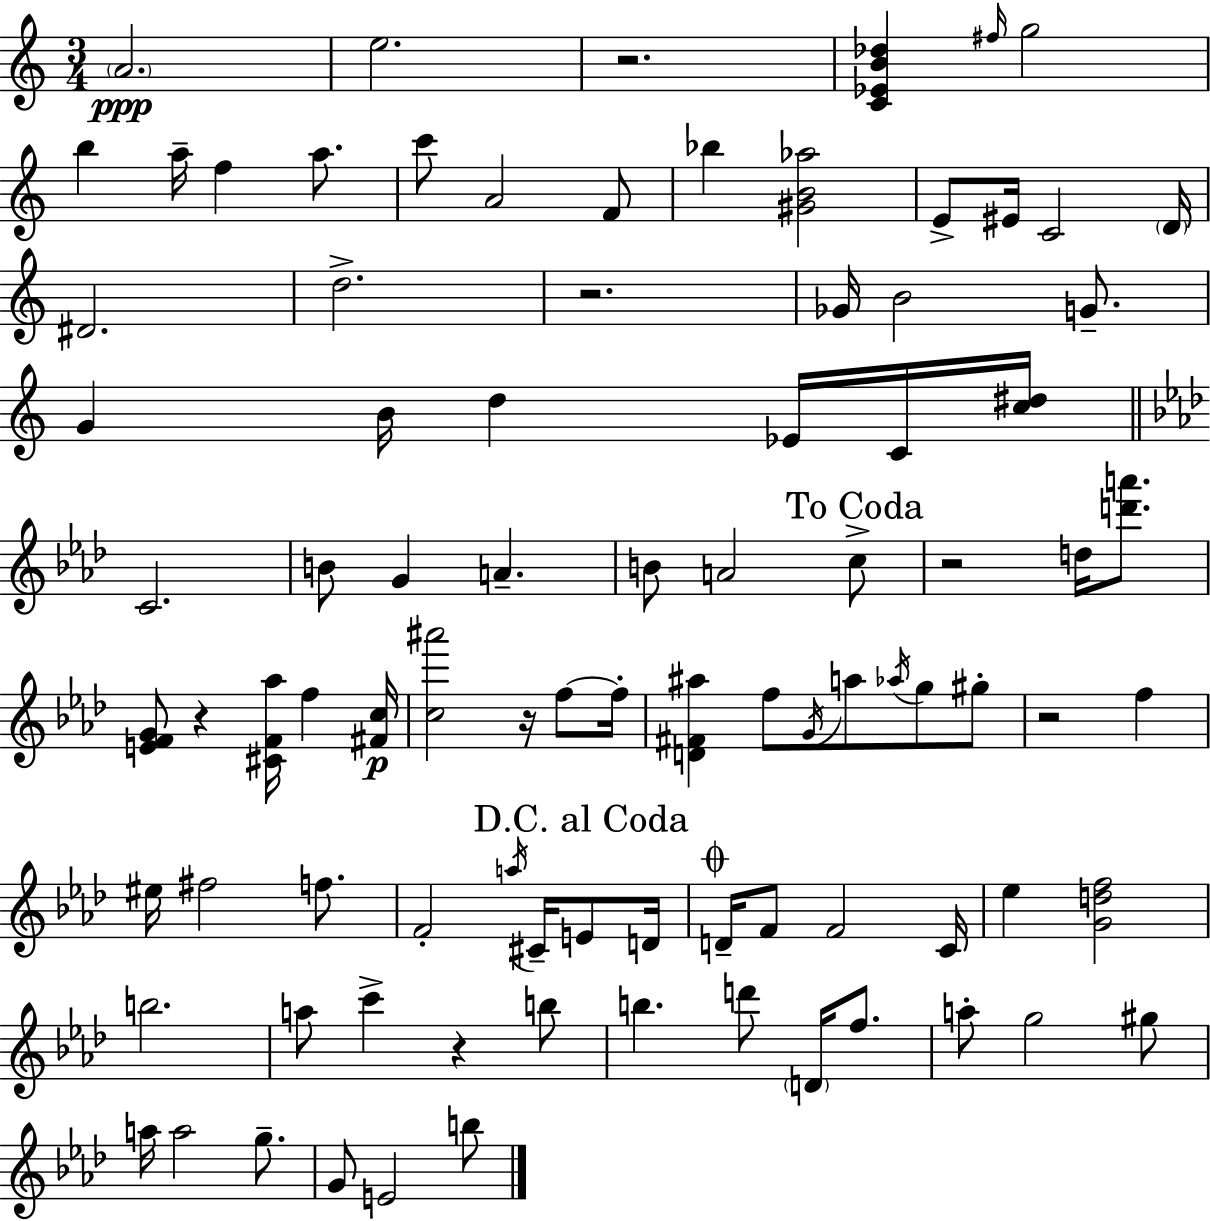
X:1
T:
M:3/4
L:1/8
K:Am
!ppp!A6 | e6 | z6 | [C_EB_d]2 {^f/2} g4 |
b2 !tenuto!a/2 f2 a3/2 | c' A4 F | _b2 [^G=B_a]4 | !accent!E ^E/2 C4 D/2 |
^D6 | !accent!d6 | z6 | _G/2 B4 !tenuto!=G3/2 |
G2 B/2 d2 _E/2 C/2 [c^d]/2 ||
K:Ab
C6 | =B G2 !tenuto!=A3 | =B =A4 !accent!c "^To Coda"| z4 =d/2 [=d'=a']3/2 |
[=EFG] z2 [^CFa]/2 f2 !p![^F=c]/2 | [c^a']4 z/2 f- .f/2 | [=D^F^a]2 =f {/G/2} =a {/_a/2} g .^g | z4 f2 |
^e/2 ^f4 =f3/2 | .F4 {/=a/2} !tenuto!^C/2 =E =D/2 "^D.C. al Coda"| !coda!!tenuto!=D/2 F F4 C/2 | e2 [G=df]4 |
=b6 | =a !accent!c'2 z2 =b | =b3 =d' =D/2 f3/2 | .=a g4 ^g |
=a/2 =a4 !tenuto!g3/2 | G =E4 =b |]